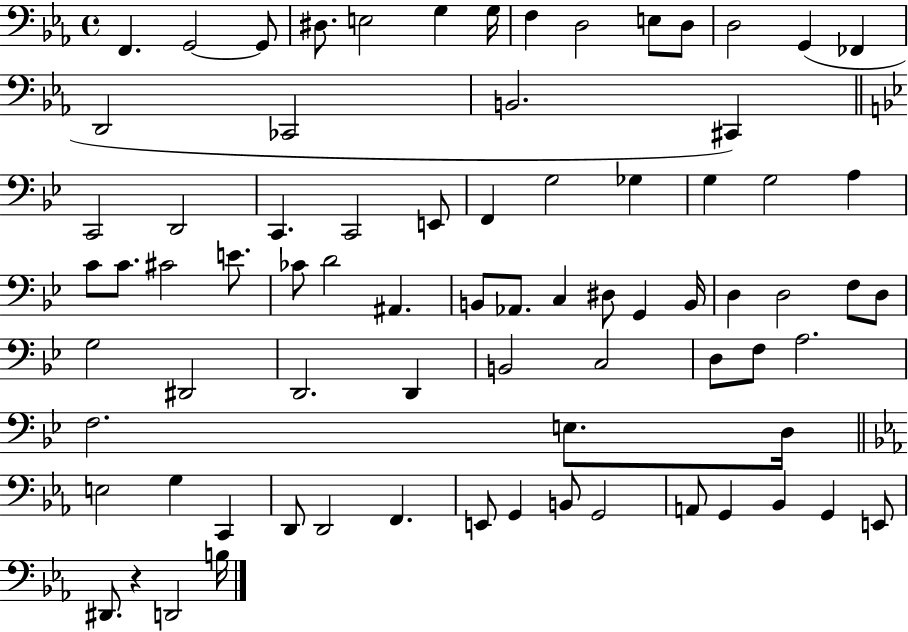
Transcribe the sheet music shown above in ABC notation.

X:1
T:
M:C
L:1/8
K:Eb clef=bass
F,,3 G,,4- G,, | ^D,3/2 =E,4 G,2 G,/2 | F,2 D,4 =E, D, | D,4 (G,,2 _F,,2 |
D,,4 _C,,4 | =B,,6 ^C,,2) ||
K:Bb clef=bass
C,,4 D,,4 | C,,3 C,,4 =E,, | F,,2 G,4 _G,2 | G,2 G,4 A,2 |
C C3/2 ^C4 =E3/2 | _C D4 ^A,,3 | =B,, _A,,3/2 C,2 ^D, G,,2 =B,,/2 | D,2 D,4 F, D, |
G,4 ^D,,4 | D,,6 D,,2 | =B,,4 C,4 | D, F, A,6 |
F,6 =E,3/2 D,/2 ||
K:Eb clef=bass
=E,4 G,2 C,,2 | D,, D,,4 F,,3 | =E,, G,,2 =B,, G,,4 | =A,, G,,2 B,,2 G,,2 =E,, |
^D,,3/2 z2 =D,,4 =B,/2 |]